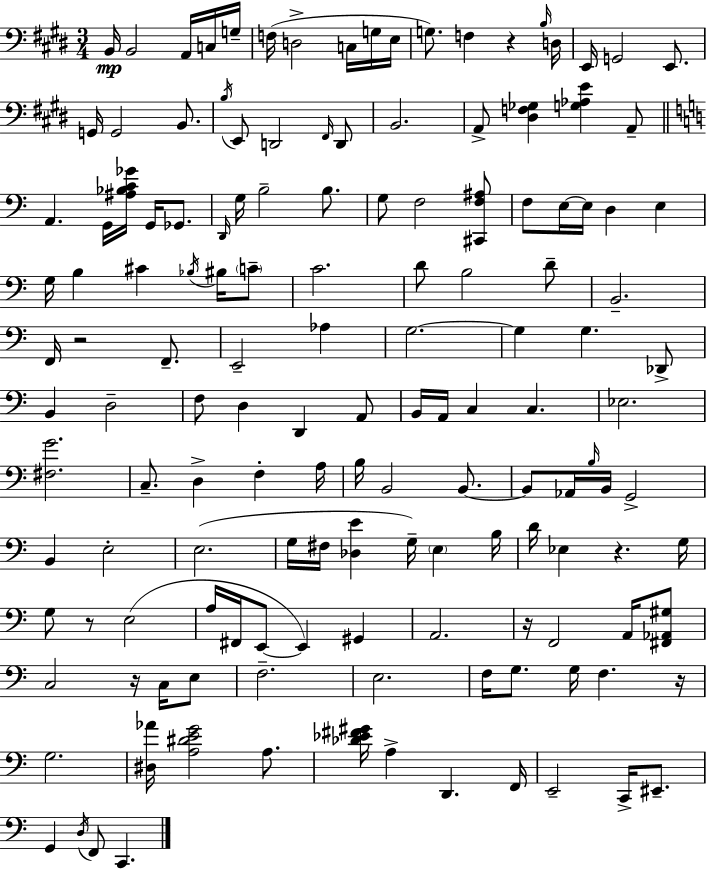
{
  \clef bass
  \numericTimeSignature
  \time 3/4
  \key e \major
  b,16\mp b,2 a,16 c16 g16-- | f16( d2-> c16 g16 e16 | g8.) f4 r4 \grace { b16 } d16 | e,16 g,2 e,8. | \break g,16 g,2 b,8. | \acciaccatura { b16 } e,8 d,2 \grace { fis,16 } d,8 | b,2. | a,8-> <dis f ges>4 <g aes e'>4 a,8-- | \break \bar "||" \break \key a \minor a,4. g,16 <ais bes c' ges'>16 g,16 ges,8. | \grace { d,16 } g16 b2-- b8. | g8 f2 <cis, f ais>8 | f8 e16~ e16 d4 e4 | \break g16 b4 cis'4 \acciaccatura { bes16 } bis16 \parenthesize c'8-- | c'2. | d'8 b2 d'8-- | b,2.-- | \break f,16 r2 f,8.-- | e,2-- aes4 | g2.~ | g4 g4. des,8-> | \break b,4 d2-- | f8 d4 d,4 a,8 | b,16 a,16 c4 c4. | ees2. | \break <fis g'>2. | c8.-- d4-> f4-. a16 | b16 b,2 b,8.~ | b,8 aes,16 \grace { b16 } b,16 g,2-> | \break b,4 e2-. | e2.( | g16 fis16 <des e'>4 g16--) \parenthesize e4 b16 | d'16 ees4 r4. g16 | \break g8 r8 e2( | a16 fis,16 e,8~ e,4) gis,4 | a,2. | r16 f,2 a,16 <fis, aes, gis>8 | \break c2 r16 c16 e8 | f2.-- | e2. | f16 g8. g16 f4. r16 | \break g2. | <dis aes'>16 <a dis' e' g'>2 a8. | <des' ees' fis' gis'>16 a4-> d,4. f,16 | e,2-- c,16-> eis,8.-- | \break g,4 \acciaccatura { d16 } f,8 c,4. | \bar "|."
}